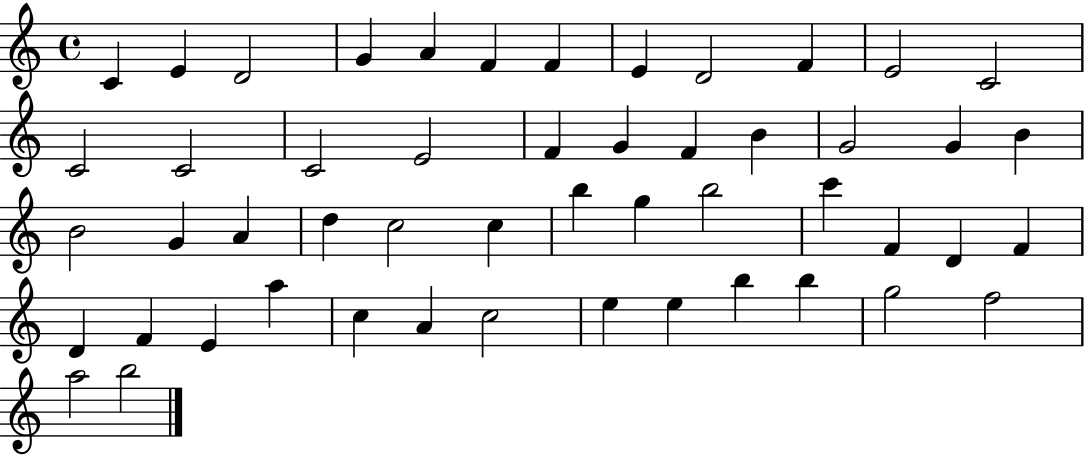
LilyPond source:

{
  \clef treble
  \time 4/4
  \defaultTimeSignature
  \key c \major
  c'4 e'4 d'2 | g'4 a'4 f'4 f'4 | e'4 d'2 f'4 | e'2 c'2 | \break c'2 c'2 | c'2 e'2 | f'4 g'4 f'4 b'4 | g'2 g'4 b'4 | \break b'2 g'4 a'4 | d''4 c''2 c''4 | b''4 g''4 b''2 | c'''4 f'4 d'4 f'4 | \break d'4 f'4 e'4 a''4 | c''4 a'4 c''2 | e''4 e''4 b''4 b''4 | g''2 f''2 | \break a''2 b''2 | \bar "|."
}